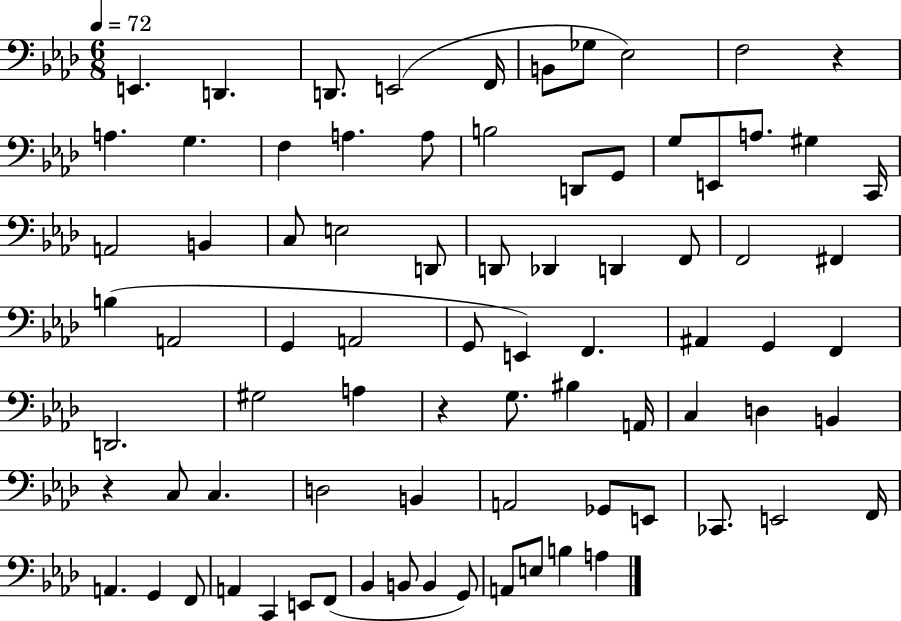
E2/q. D2/q. D2/e. E2/h F2/s B2/e Gb3/e Eb3/h F3/h R/q A3/q. G3/q. F3/q A3/q. A3/e B3/h D2/e G2/e G3/e E2/e A3/e. G#3/q C2/s A2/h B2/q C3/e E3/h D2/e D2/e Db2/q D2/q F2/e F2/h F#2/q B3/q A2/h G2/q A2/h G2/e E2/q F2/q. A#2/q G2/q F2/q D2/h. G#3/h A3/q R/q G3/e. B#3/q A2/s C3/q D3/q B2/q R/q C3/e C3/q. D3/h B2/q A2/h Gb2/e E2/e Cb2/e. E2/h F2/s A2/q. G2/q F2/e A2/q C2/q E2/e F2/e Bb2/q B2/e B2/q G2/e A2/e E3/e B3/q A3/q